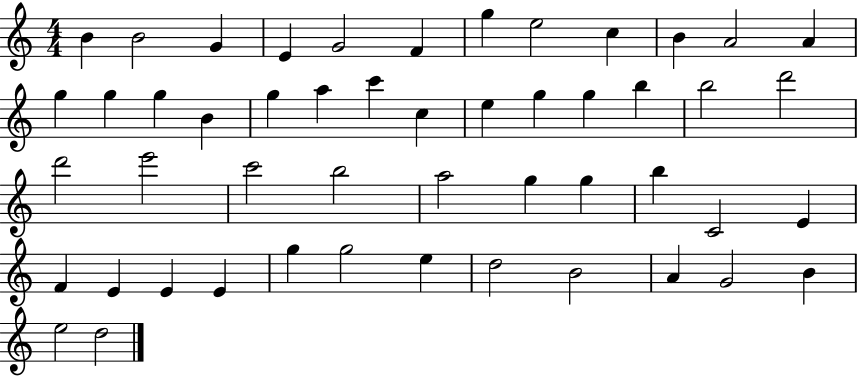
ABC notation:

X:1
T:
M:4/4
L:1/8
K:C
B2 B4 G2 | E2 G4 F2 | g2 e4 c2 | B2 A4 A2 |
g2 g2 g2 B2 | g2 a2 c'2 c2 | e2 g2 g2 b2 | b4 d'4 |
d'4 e'4 | c'4 b4 | a4 g2 g2 | b2 C4 E2 |
F2 E2 E2 E2 | g2 g4 e2 | d4 B4 | A2 G4 B2 |
e4 d4 |]